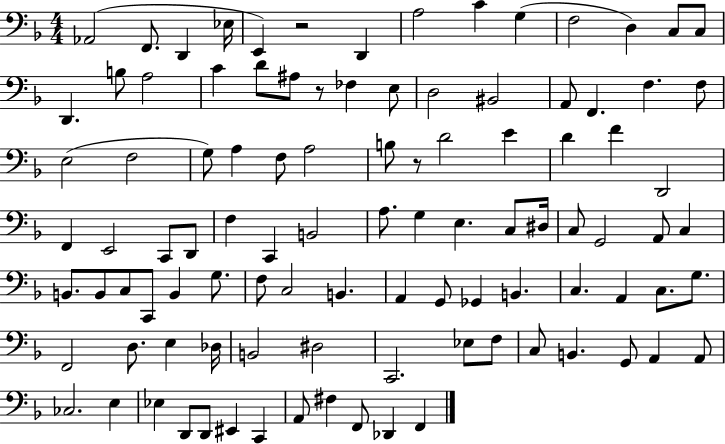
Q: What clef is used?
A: bass